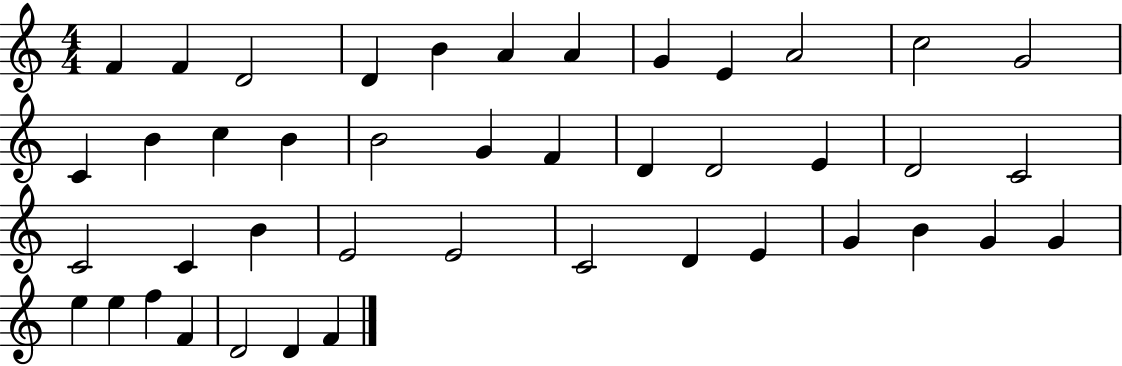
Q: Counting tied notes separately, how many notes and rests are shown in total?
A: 43